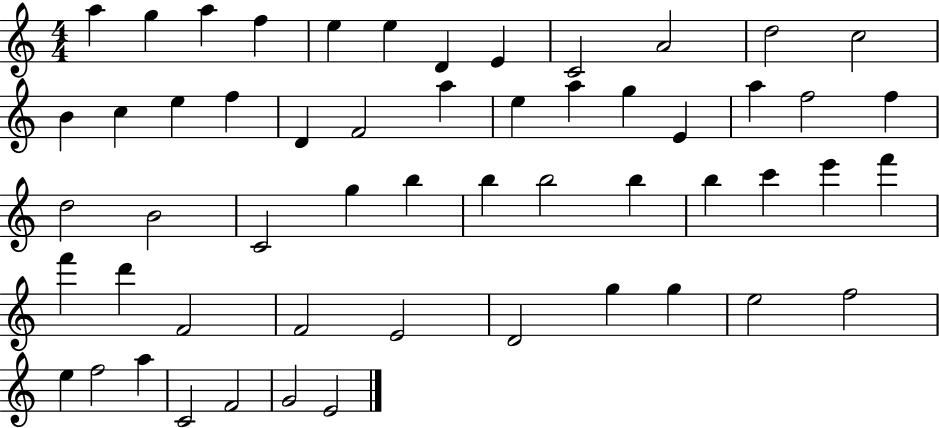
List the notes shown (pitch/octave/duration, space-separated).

A5/q G5/q A5/q F5/q E5/q E5/q D4/q E4/q C4/h A4/h D5/h C5/h B4/q C5/q E5/q F5/q D4/q F4/h A5/q E5/q A5/q G5/q E4/q A5/q F5/h F5/q D5/h B4/h C4/h G5/q B5/q B5/q B5/h B5/q B5/q C6/q E6/q F6/q F6/q D6/q F4/h F4/h E4/h D4/h G5/q G5/q E5/h F5/h E5/q F5/h A5/q C4/h F4/h G4/h E4/h